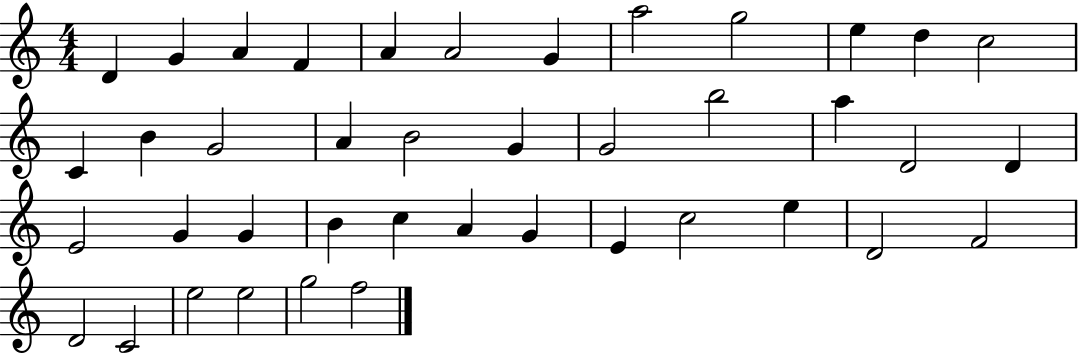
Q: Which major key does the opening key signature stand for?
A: C major